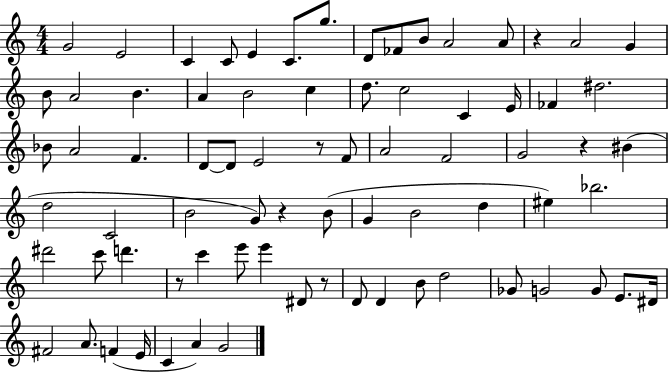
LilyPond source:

{
  \clef treble
  \numericTimeSignature
  \time 4/4
  \key c \major
  g'2 e'2 | c'4 c'8 e'4 c'8. g''8. | d'8 fes'8 b'8 a'2 a'8 | r4 a'2 g'4 | \break b'8 a'2 b'4. | a'4 b'2 c''4 | d''8. c''2 c'4 e'16 | fes'4 dis''2. | \break bes'8 a'2 f'4. | d'8~ d'8 e'2 r8 f'8 | a'2 f'2 | g'2 r4 bis'4( | \break d''2 c'2 | b'2 g'8) r4 b'8( | g'4 b'2 d''4 | eis''4) bes''2. | \break dis'''2 c'''8 d'''4. | r8 c'''4 e'''8 e'''4 dis'8 r8 | d'8 d'4 b'8 d''2 | ges'8 g'2 g'8 e'8. dis'16 | \break fis'2 a'8. f'4( e'16 | c'4 a'4) g'2 | \bar "|."
}